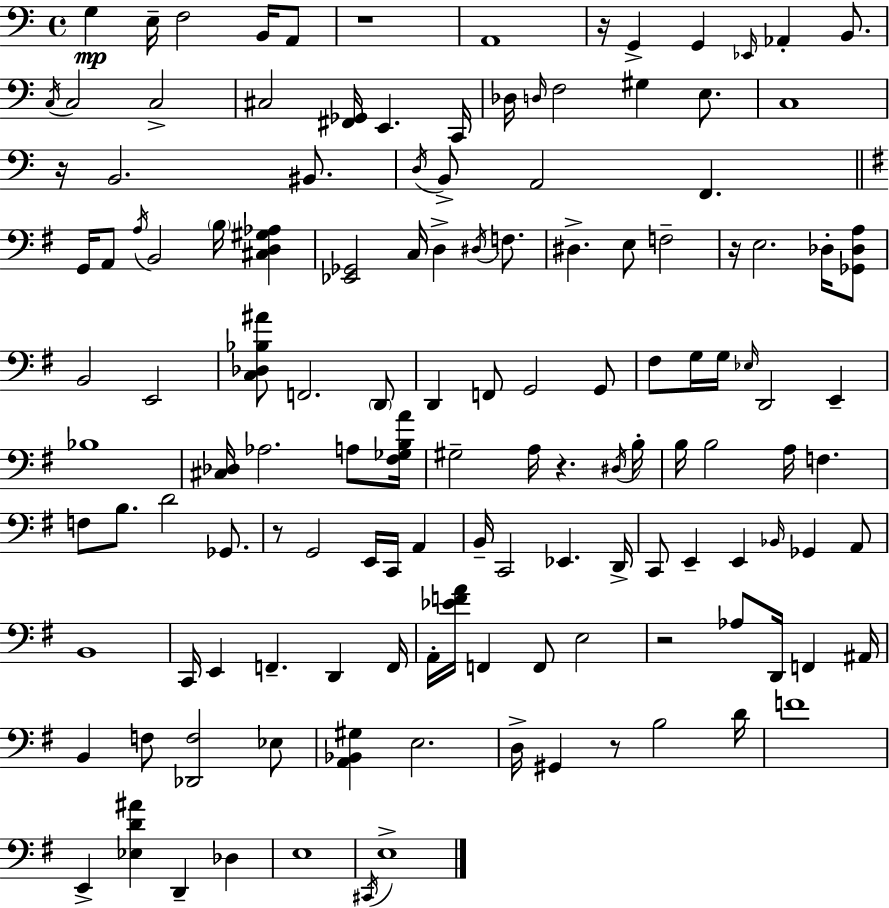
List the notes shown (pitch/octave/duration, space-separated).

G3/q E3/s F3/h B2/s A2/e R/w A2/w R/s G2/q G2/q {Eb2/s} Ab2/q B2/e. {C3/s} C3/h C3/h C#3/h [F#2,Gb2]/s E2/q. C2/s Db3/s {D3/s} F3/h G#3/q E3/e. C3/w R/s B2/h. B#2/e. {D3/s} B2/e A2/h F2/q. G2/s A2/e {A3/s} B2/h B3/s [C#3,D3,G#3,Ab3]/q [Eb2,Gb2]/h C3/s D3/q {D#3/s} F3/e. D#3/q. E3/e F3/h R/s E3/h. Db3/s [Gb2,Db3,A3]/e B2/h E2/h [C3,Db3,Bb3,A#4]/e F2/h. D2/e D2/q F2/e G2/h G2/e F#3/e G3/s G3/s {Eb3/s} D2/h E2/q Bb3/w [C#3,Db3]/s Ab3/h. A3/e [F#3,Gb3,B3,A4]/s G#3/h A3/s R/q. {D#3/s} B3/s B3/s B3/h A3/s F3/q. F3/e B3/e. D4/h Gb2/e. R/e G2/h E2/s C2/s A2/q B2/s C2/h Eb2/q. D2/s C2/e E2/q E2/q {Bb2/s} Gb2/q A2/e B2/w C2/s E2/q F2/q. D2/q F2/s A2/s [Eb4,F4,A4]/s F2/q F2/e E3/h R/h Ab3/e D2/s F2/q A#2/s B2/q F3/e [Db2,F3]/h Eb3/e [A2,Bb2,G#3]/q E3/h. D3/s G#2/q R/e B3/h D4/s F4/w E2/q [Eb3,D4,A#4]/q D2/q Db3/q E3/w {C#2/s} E3/w